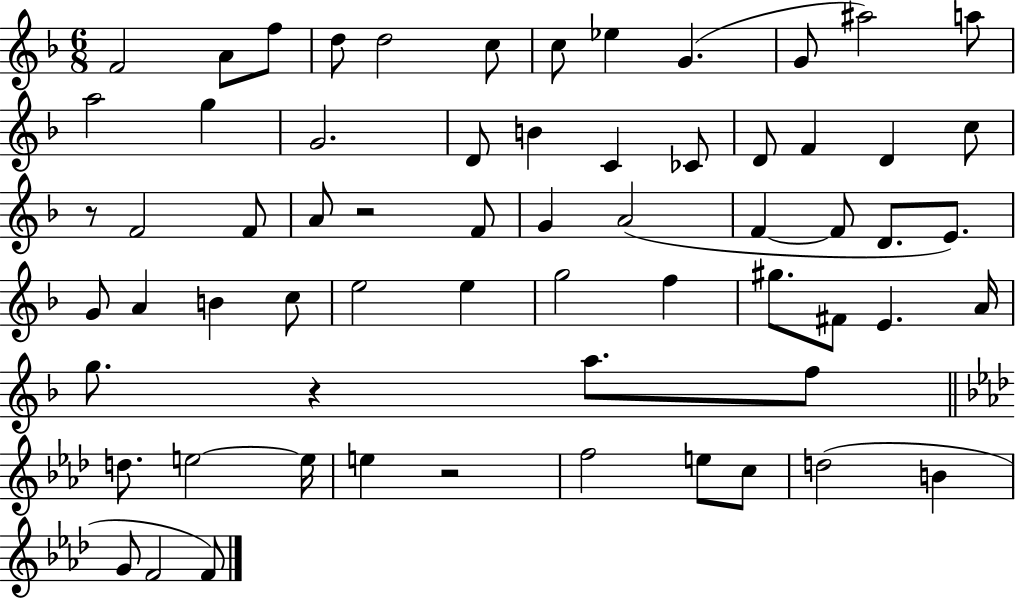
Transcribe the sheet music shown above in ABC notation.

X:1
T:
M:6/8
L:1/8
K:F
F4 A f | d d4 c | c _e2 (G3 | G ^a4) =a |
a4 g2 | G6 | D =B2 C2 _C | D F2 D2 c |
z F4 F | A z4 F | G2 (A4 | F2- F D3/2 E3/2) |
G A2 =B2 c | e4 e2 | g4 f2 | ^g3/2 ^F E3 A/2 |
g3/2 z2 a3/2 f ||
K:Ab
=d3/2 =e4- =e/2 | =e2 z4 | f4 =e c | (=d4 =B2 |
G F4 F) |]